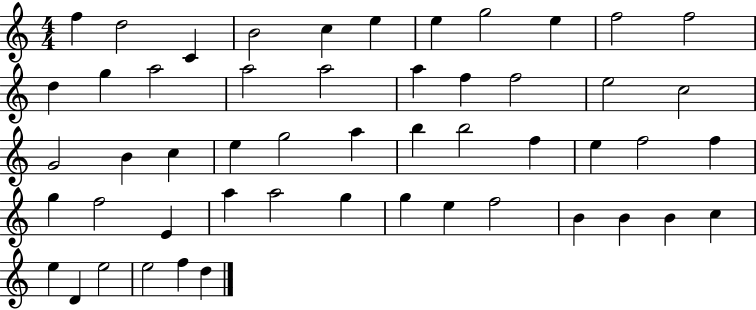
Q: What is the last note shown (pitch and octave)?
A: D5